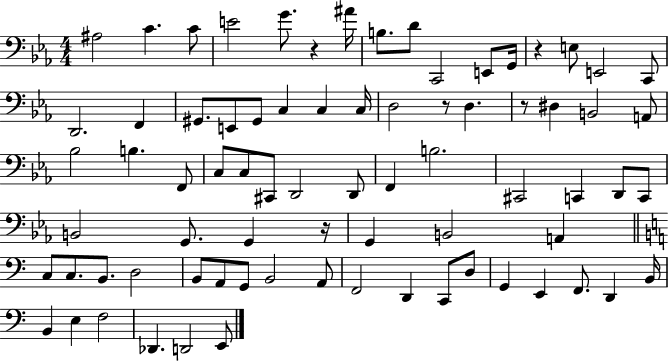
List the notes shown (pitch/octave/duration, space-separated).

A#3/h C4/q. C4/e E4/h G4/e. R/q A#4/s B3/e. D4/e C2/h E2/e G2/s R/q E3/e E2/h C2/e D2/h. F2/q G#2/e. E2/e G#2/e C3/q C3/q C3/s D3/h R/e D3/q. R/e D#3/q B2/h A2/e Bb3/h B3/q. F2/e C3/e C3/e C#2/e D2/h D2/e F2/q B3/h. C#2/h C2/q D2/e C2/e B2/h G2/e. G2/q R/s G2/q B2/h A2/q C3/e C3/e. B2/e. D3/h B2/e A2/e G2/e B2/h A2/e F2/h D2/q C2/e D3/e G2/q E2/q F2/e. D2/q B2/s B2/q E3/q F3/h Db2/q. D2/h E2/e